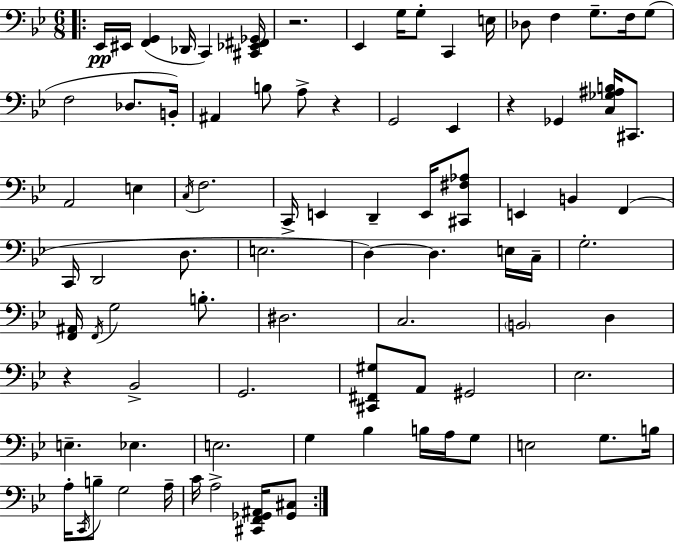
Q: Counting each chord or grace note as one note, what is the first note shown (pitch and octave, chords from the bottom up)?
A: Eb2